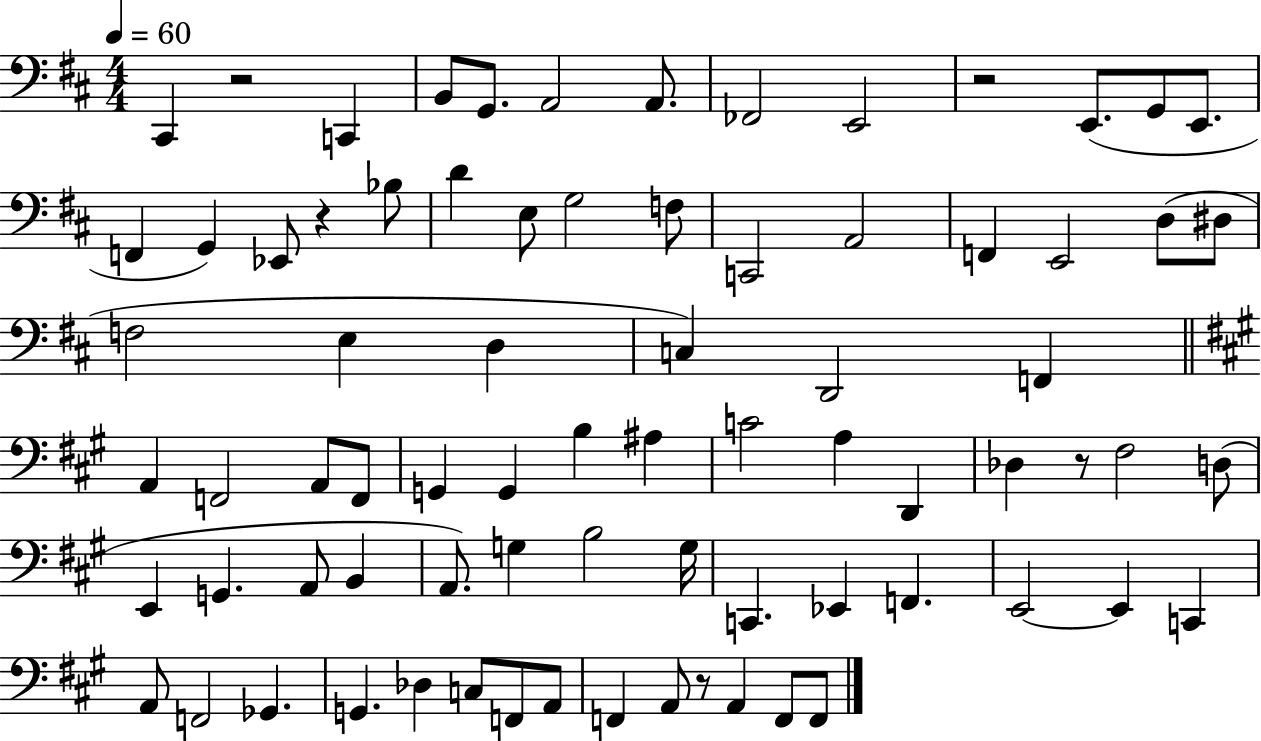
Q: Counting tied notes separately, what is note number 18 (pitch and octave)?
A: G3